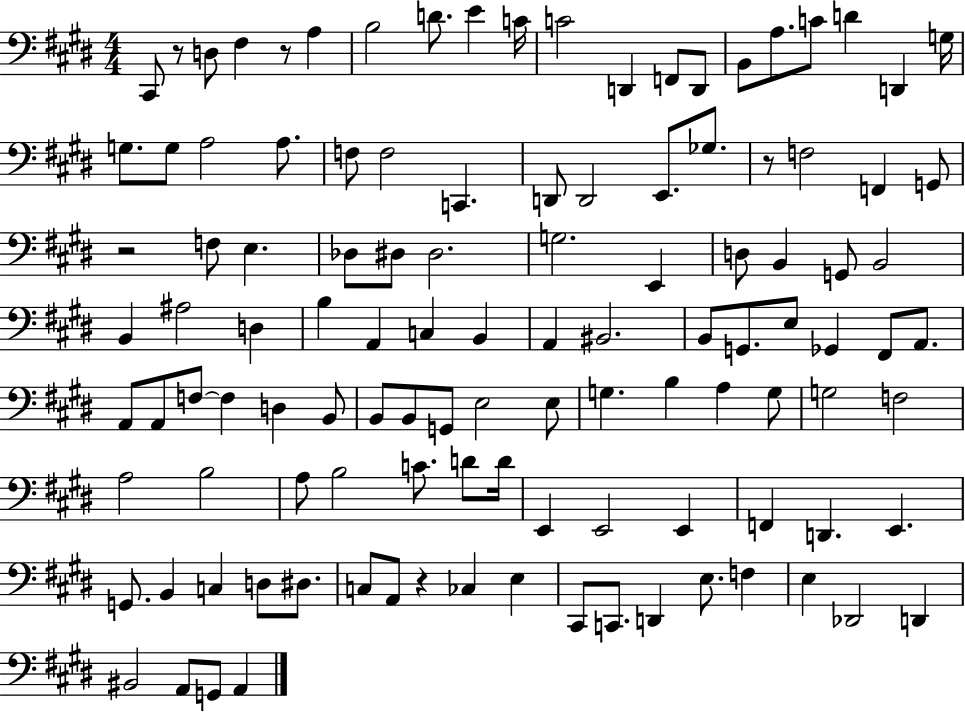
C#2/e R/e D3/e F#3/q R/e A3/q B3/h D4/e. E4/q C4/s C4/h D2/q F2/e D2/e B2/e A3/e. C4/e D4/q D2/q G3/s G3/e. G3/e A3/h A3/e. F3/e F3/h C2/q. D2/e D2/h E2/e. Gb3/e. R/e F3/h F2/q G2/e R/h F3/e E3/q. Db3/e D#3/e D#3/h. G3/h. E2/q D3/e B2/q G2/e B2/h B2/q A#3/h D3/q B3/q A2/q C3/q B2/q A2/q B#2/h. B2/e G2/e. E3/e Gb2/q F#2/e A2/e. A2/e A2/e F3/e F3/q D3/q B2/e B2/e B2/e G2/e E3/h E3/e G3/q. B3/q A3/q G3/e G3/h F3/h A3/h B3/h A3/e B3/h C4/e. D4/e D4/s E2/q E2/h E2/q F2/q D2/q. E2/q. G2/e. B2/q C3/q D3/e D#3/e. C3/e A2/e R/q Cb3/q E3/q C#2/e C2/e. D2/q E3/e. F3/q E3/q Db2/h D2/q B#2/h A2/e G2/e A2/q